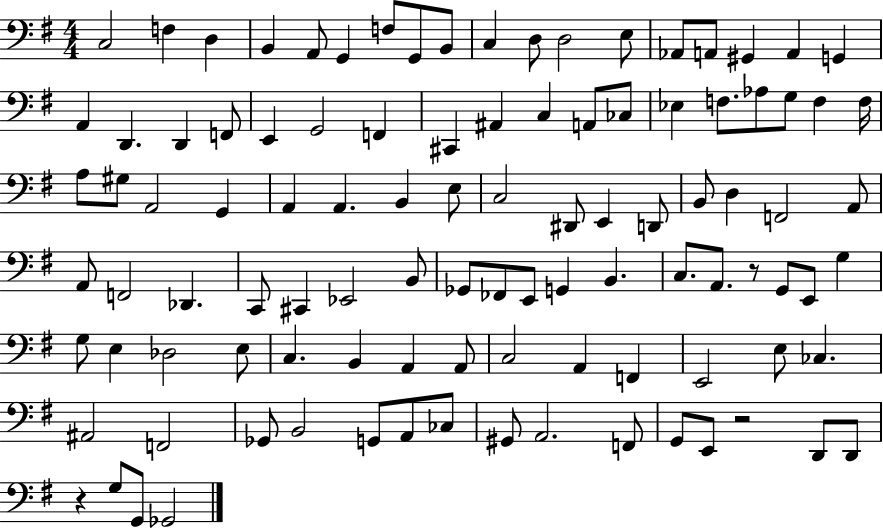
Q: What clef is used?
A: bass